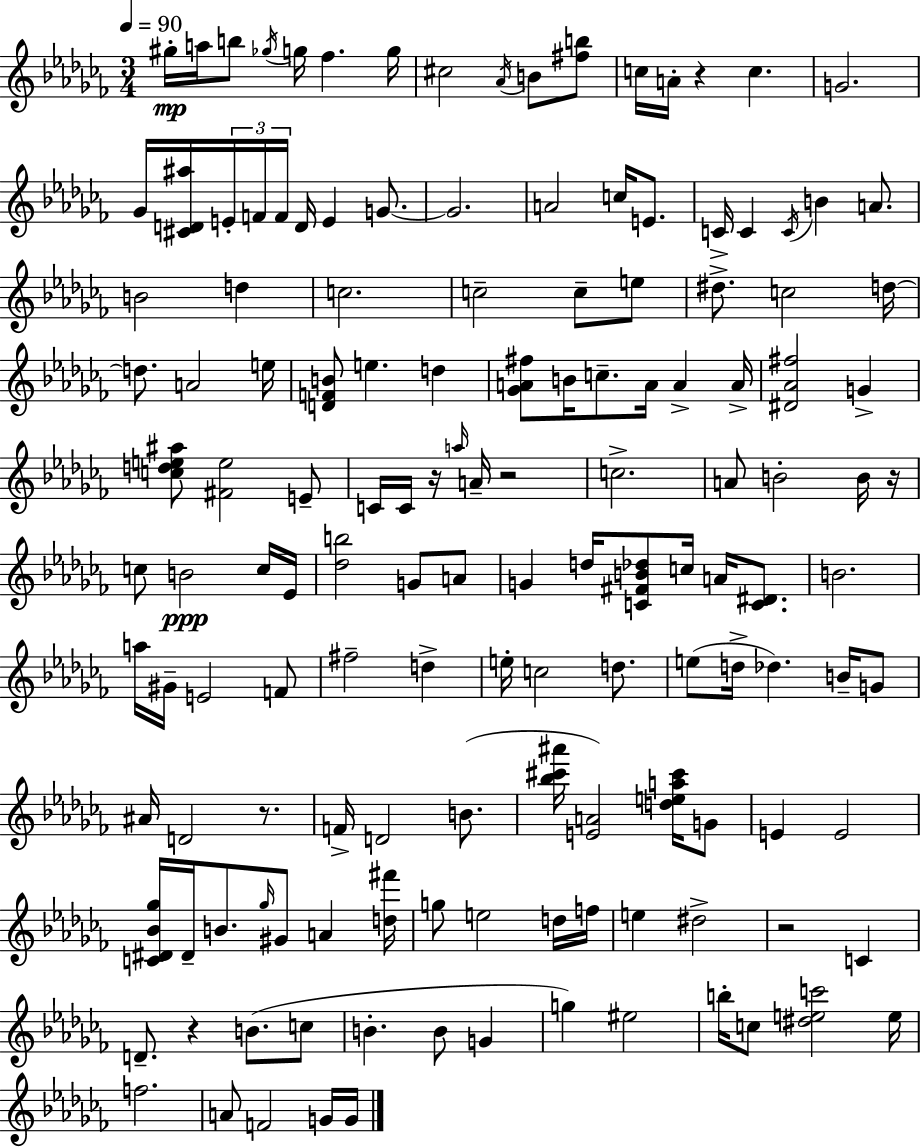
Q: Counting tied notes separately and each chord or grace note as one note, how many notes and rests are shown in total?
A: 143